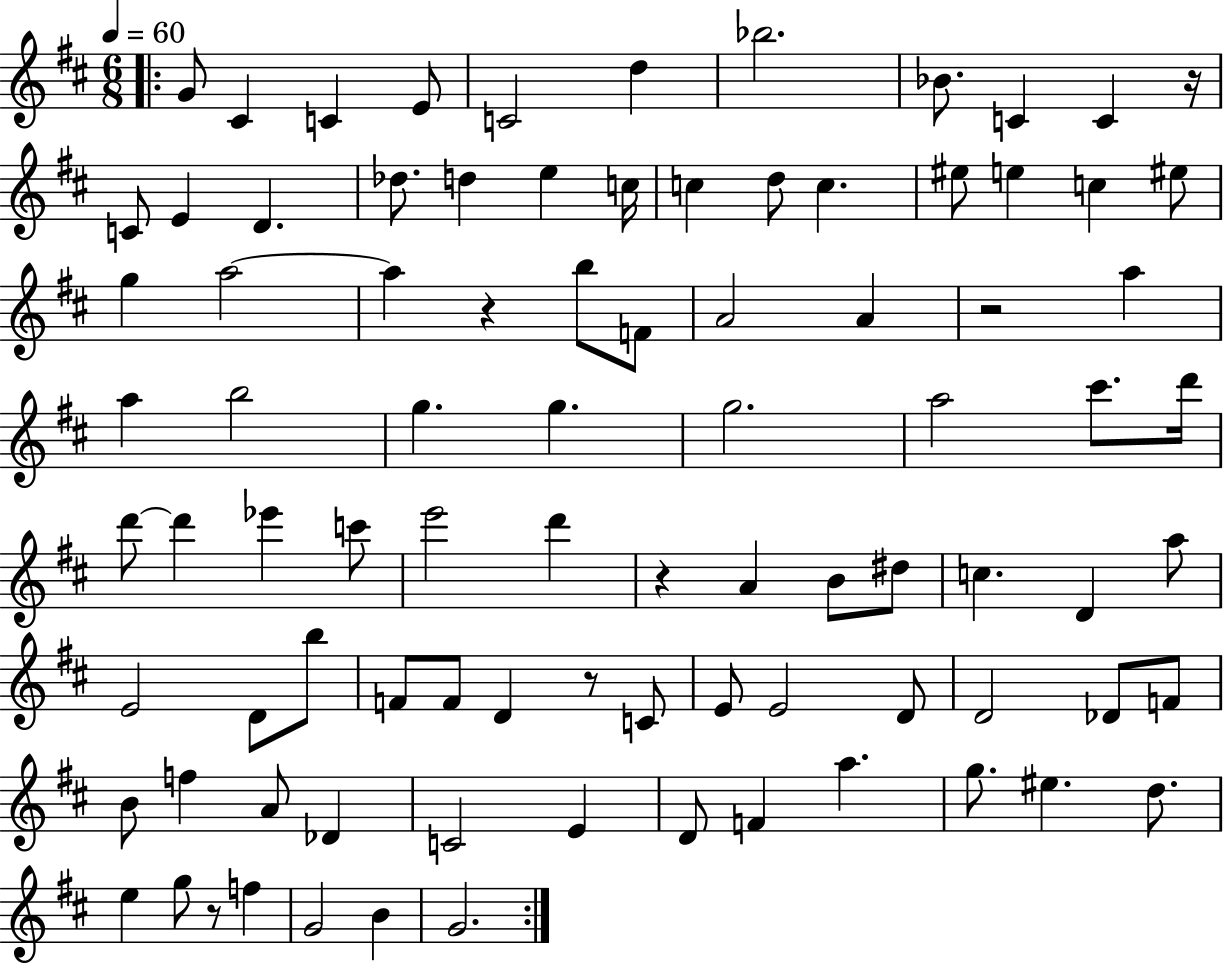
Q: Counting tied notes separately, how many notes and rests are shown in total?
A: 89